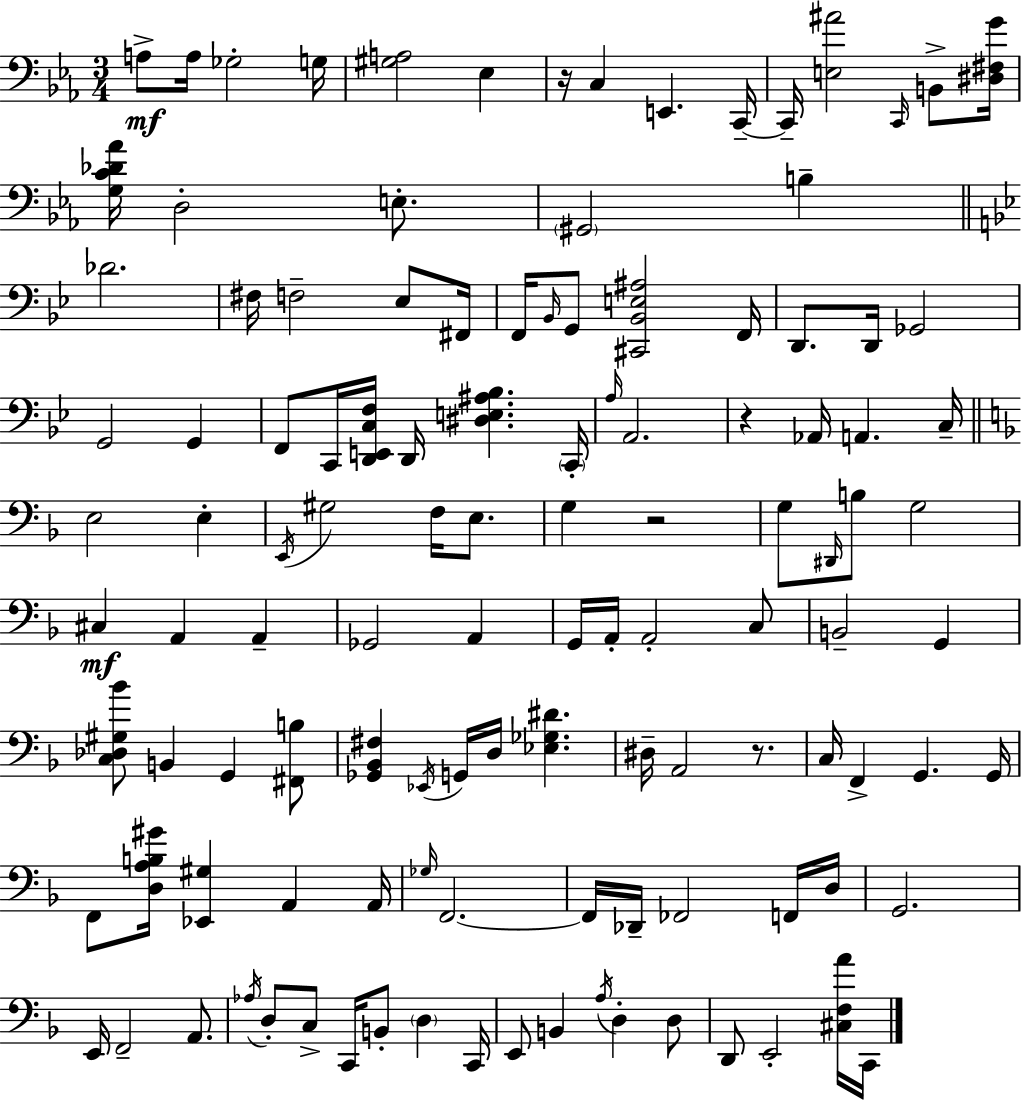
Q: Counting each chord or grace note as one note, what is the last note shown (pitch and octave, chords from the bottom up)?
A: C2